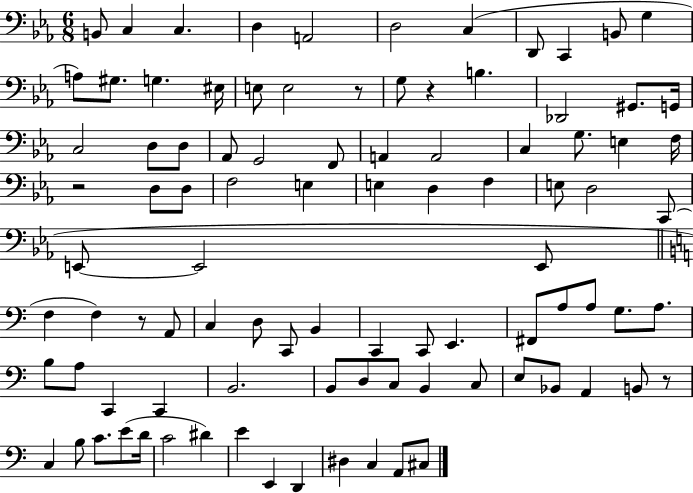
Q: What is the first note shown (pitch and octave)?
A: B2